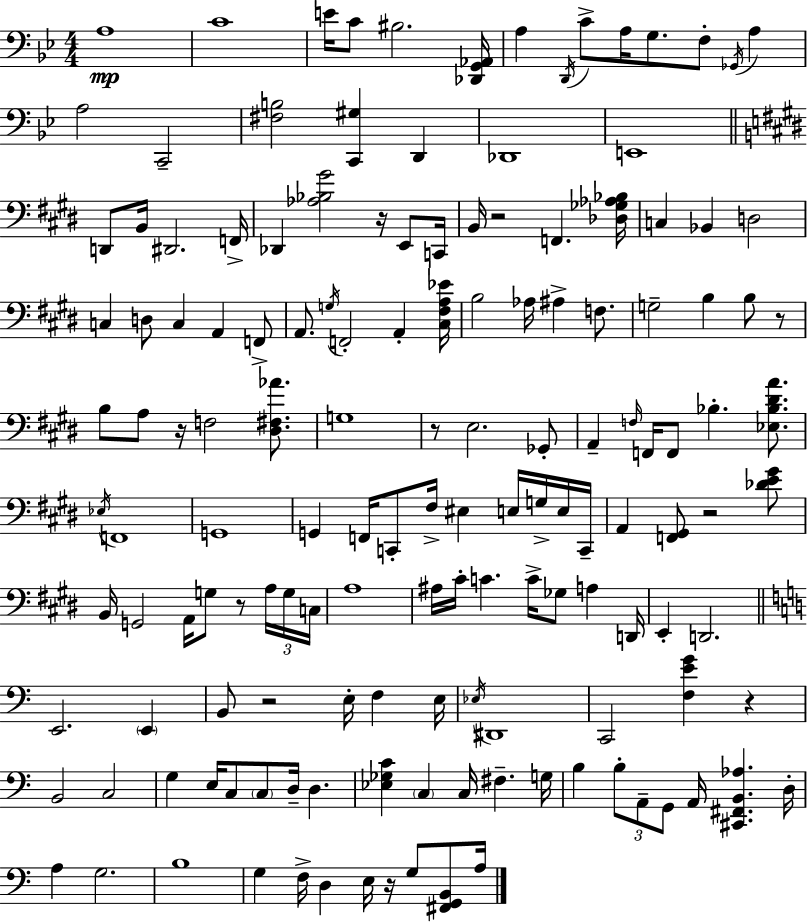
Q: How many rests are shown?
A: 10